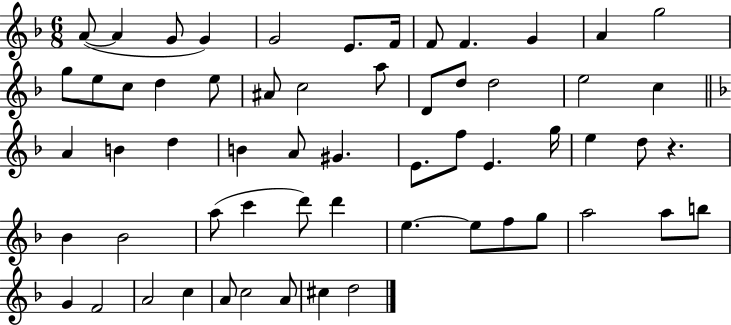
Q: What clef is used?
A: treble